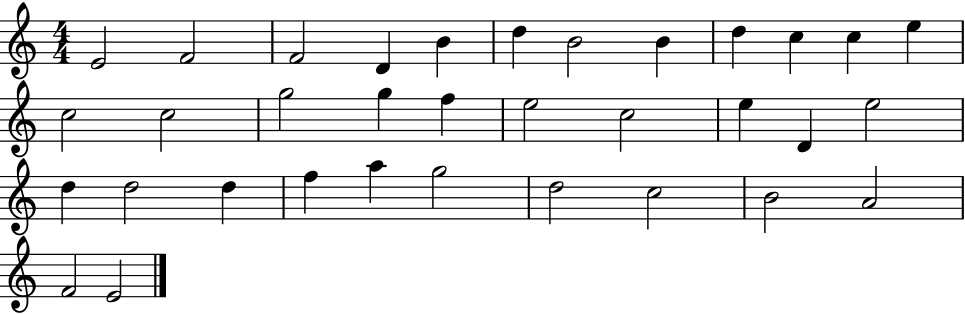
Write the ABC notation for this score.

X:1
T:
M:4/4
L:1/8
K:C
E4 F4 | F4 D2 B2 | d2 B4 B2 | d2 c2 c2 e2 |
c4 c4 | g4 g2 f2 | e4 c4 | e2 D2 e4 |
d2 d4 d2 | f2 a2 g4 | d4 c4 | B4 A4 |
F4 E4 |]